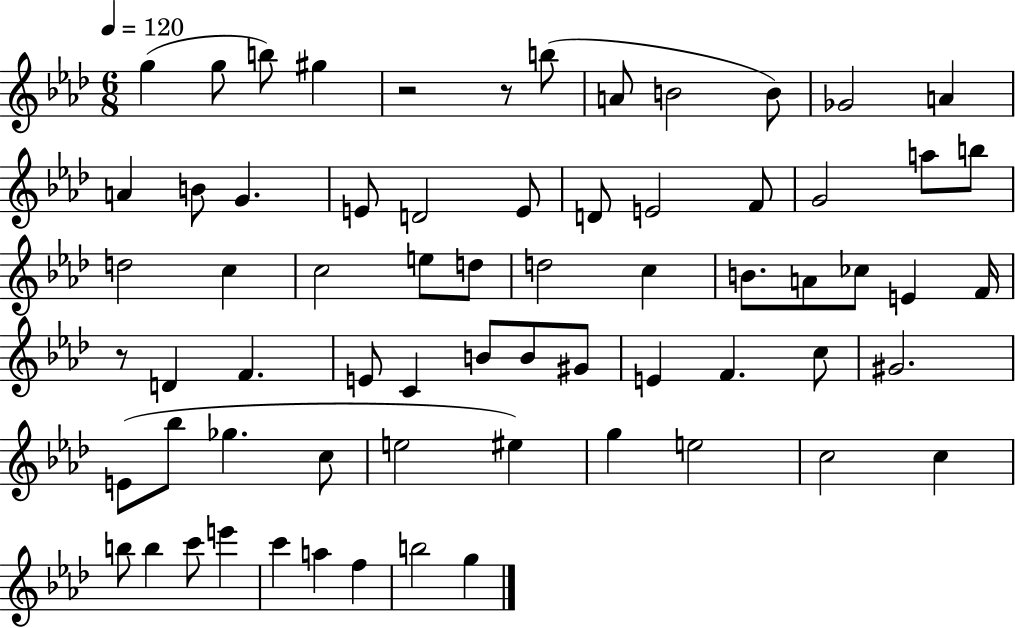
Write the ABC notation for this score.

X:1
T:
M:6/8
L:1/8
Q:1/4=120
K:Ab
(g2 g =b) ^g2 | z4 z (=b | =A =B4 =B) | _G4 =A2 |
=A2 =B G3 | =E =D4 =E | =D =E4 F | G4 =a =b |
=d4 c2 | c4 =e =d | =d4 c2 | =B3/2 =A _c =E2 F/2 |
z =D2 F3 | =E C2 =B =B ^G | =E2 F3 c | ^G6 |
(=E b _g3 c | =e4 ^e2) | g2 =e4 | c4 c2 |
=b =b2 c' =e'2 | c'2 =a2 f2 | =b4 g2 |]